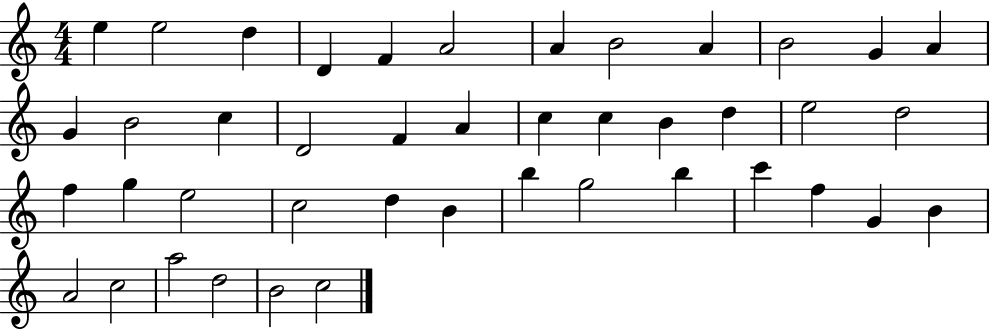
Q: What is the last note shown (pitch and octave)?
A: C5